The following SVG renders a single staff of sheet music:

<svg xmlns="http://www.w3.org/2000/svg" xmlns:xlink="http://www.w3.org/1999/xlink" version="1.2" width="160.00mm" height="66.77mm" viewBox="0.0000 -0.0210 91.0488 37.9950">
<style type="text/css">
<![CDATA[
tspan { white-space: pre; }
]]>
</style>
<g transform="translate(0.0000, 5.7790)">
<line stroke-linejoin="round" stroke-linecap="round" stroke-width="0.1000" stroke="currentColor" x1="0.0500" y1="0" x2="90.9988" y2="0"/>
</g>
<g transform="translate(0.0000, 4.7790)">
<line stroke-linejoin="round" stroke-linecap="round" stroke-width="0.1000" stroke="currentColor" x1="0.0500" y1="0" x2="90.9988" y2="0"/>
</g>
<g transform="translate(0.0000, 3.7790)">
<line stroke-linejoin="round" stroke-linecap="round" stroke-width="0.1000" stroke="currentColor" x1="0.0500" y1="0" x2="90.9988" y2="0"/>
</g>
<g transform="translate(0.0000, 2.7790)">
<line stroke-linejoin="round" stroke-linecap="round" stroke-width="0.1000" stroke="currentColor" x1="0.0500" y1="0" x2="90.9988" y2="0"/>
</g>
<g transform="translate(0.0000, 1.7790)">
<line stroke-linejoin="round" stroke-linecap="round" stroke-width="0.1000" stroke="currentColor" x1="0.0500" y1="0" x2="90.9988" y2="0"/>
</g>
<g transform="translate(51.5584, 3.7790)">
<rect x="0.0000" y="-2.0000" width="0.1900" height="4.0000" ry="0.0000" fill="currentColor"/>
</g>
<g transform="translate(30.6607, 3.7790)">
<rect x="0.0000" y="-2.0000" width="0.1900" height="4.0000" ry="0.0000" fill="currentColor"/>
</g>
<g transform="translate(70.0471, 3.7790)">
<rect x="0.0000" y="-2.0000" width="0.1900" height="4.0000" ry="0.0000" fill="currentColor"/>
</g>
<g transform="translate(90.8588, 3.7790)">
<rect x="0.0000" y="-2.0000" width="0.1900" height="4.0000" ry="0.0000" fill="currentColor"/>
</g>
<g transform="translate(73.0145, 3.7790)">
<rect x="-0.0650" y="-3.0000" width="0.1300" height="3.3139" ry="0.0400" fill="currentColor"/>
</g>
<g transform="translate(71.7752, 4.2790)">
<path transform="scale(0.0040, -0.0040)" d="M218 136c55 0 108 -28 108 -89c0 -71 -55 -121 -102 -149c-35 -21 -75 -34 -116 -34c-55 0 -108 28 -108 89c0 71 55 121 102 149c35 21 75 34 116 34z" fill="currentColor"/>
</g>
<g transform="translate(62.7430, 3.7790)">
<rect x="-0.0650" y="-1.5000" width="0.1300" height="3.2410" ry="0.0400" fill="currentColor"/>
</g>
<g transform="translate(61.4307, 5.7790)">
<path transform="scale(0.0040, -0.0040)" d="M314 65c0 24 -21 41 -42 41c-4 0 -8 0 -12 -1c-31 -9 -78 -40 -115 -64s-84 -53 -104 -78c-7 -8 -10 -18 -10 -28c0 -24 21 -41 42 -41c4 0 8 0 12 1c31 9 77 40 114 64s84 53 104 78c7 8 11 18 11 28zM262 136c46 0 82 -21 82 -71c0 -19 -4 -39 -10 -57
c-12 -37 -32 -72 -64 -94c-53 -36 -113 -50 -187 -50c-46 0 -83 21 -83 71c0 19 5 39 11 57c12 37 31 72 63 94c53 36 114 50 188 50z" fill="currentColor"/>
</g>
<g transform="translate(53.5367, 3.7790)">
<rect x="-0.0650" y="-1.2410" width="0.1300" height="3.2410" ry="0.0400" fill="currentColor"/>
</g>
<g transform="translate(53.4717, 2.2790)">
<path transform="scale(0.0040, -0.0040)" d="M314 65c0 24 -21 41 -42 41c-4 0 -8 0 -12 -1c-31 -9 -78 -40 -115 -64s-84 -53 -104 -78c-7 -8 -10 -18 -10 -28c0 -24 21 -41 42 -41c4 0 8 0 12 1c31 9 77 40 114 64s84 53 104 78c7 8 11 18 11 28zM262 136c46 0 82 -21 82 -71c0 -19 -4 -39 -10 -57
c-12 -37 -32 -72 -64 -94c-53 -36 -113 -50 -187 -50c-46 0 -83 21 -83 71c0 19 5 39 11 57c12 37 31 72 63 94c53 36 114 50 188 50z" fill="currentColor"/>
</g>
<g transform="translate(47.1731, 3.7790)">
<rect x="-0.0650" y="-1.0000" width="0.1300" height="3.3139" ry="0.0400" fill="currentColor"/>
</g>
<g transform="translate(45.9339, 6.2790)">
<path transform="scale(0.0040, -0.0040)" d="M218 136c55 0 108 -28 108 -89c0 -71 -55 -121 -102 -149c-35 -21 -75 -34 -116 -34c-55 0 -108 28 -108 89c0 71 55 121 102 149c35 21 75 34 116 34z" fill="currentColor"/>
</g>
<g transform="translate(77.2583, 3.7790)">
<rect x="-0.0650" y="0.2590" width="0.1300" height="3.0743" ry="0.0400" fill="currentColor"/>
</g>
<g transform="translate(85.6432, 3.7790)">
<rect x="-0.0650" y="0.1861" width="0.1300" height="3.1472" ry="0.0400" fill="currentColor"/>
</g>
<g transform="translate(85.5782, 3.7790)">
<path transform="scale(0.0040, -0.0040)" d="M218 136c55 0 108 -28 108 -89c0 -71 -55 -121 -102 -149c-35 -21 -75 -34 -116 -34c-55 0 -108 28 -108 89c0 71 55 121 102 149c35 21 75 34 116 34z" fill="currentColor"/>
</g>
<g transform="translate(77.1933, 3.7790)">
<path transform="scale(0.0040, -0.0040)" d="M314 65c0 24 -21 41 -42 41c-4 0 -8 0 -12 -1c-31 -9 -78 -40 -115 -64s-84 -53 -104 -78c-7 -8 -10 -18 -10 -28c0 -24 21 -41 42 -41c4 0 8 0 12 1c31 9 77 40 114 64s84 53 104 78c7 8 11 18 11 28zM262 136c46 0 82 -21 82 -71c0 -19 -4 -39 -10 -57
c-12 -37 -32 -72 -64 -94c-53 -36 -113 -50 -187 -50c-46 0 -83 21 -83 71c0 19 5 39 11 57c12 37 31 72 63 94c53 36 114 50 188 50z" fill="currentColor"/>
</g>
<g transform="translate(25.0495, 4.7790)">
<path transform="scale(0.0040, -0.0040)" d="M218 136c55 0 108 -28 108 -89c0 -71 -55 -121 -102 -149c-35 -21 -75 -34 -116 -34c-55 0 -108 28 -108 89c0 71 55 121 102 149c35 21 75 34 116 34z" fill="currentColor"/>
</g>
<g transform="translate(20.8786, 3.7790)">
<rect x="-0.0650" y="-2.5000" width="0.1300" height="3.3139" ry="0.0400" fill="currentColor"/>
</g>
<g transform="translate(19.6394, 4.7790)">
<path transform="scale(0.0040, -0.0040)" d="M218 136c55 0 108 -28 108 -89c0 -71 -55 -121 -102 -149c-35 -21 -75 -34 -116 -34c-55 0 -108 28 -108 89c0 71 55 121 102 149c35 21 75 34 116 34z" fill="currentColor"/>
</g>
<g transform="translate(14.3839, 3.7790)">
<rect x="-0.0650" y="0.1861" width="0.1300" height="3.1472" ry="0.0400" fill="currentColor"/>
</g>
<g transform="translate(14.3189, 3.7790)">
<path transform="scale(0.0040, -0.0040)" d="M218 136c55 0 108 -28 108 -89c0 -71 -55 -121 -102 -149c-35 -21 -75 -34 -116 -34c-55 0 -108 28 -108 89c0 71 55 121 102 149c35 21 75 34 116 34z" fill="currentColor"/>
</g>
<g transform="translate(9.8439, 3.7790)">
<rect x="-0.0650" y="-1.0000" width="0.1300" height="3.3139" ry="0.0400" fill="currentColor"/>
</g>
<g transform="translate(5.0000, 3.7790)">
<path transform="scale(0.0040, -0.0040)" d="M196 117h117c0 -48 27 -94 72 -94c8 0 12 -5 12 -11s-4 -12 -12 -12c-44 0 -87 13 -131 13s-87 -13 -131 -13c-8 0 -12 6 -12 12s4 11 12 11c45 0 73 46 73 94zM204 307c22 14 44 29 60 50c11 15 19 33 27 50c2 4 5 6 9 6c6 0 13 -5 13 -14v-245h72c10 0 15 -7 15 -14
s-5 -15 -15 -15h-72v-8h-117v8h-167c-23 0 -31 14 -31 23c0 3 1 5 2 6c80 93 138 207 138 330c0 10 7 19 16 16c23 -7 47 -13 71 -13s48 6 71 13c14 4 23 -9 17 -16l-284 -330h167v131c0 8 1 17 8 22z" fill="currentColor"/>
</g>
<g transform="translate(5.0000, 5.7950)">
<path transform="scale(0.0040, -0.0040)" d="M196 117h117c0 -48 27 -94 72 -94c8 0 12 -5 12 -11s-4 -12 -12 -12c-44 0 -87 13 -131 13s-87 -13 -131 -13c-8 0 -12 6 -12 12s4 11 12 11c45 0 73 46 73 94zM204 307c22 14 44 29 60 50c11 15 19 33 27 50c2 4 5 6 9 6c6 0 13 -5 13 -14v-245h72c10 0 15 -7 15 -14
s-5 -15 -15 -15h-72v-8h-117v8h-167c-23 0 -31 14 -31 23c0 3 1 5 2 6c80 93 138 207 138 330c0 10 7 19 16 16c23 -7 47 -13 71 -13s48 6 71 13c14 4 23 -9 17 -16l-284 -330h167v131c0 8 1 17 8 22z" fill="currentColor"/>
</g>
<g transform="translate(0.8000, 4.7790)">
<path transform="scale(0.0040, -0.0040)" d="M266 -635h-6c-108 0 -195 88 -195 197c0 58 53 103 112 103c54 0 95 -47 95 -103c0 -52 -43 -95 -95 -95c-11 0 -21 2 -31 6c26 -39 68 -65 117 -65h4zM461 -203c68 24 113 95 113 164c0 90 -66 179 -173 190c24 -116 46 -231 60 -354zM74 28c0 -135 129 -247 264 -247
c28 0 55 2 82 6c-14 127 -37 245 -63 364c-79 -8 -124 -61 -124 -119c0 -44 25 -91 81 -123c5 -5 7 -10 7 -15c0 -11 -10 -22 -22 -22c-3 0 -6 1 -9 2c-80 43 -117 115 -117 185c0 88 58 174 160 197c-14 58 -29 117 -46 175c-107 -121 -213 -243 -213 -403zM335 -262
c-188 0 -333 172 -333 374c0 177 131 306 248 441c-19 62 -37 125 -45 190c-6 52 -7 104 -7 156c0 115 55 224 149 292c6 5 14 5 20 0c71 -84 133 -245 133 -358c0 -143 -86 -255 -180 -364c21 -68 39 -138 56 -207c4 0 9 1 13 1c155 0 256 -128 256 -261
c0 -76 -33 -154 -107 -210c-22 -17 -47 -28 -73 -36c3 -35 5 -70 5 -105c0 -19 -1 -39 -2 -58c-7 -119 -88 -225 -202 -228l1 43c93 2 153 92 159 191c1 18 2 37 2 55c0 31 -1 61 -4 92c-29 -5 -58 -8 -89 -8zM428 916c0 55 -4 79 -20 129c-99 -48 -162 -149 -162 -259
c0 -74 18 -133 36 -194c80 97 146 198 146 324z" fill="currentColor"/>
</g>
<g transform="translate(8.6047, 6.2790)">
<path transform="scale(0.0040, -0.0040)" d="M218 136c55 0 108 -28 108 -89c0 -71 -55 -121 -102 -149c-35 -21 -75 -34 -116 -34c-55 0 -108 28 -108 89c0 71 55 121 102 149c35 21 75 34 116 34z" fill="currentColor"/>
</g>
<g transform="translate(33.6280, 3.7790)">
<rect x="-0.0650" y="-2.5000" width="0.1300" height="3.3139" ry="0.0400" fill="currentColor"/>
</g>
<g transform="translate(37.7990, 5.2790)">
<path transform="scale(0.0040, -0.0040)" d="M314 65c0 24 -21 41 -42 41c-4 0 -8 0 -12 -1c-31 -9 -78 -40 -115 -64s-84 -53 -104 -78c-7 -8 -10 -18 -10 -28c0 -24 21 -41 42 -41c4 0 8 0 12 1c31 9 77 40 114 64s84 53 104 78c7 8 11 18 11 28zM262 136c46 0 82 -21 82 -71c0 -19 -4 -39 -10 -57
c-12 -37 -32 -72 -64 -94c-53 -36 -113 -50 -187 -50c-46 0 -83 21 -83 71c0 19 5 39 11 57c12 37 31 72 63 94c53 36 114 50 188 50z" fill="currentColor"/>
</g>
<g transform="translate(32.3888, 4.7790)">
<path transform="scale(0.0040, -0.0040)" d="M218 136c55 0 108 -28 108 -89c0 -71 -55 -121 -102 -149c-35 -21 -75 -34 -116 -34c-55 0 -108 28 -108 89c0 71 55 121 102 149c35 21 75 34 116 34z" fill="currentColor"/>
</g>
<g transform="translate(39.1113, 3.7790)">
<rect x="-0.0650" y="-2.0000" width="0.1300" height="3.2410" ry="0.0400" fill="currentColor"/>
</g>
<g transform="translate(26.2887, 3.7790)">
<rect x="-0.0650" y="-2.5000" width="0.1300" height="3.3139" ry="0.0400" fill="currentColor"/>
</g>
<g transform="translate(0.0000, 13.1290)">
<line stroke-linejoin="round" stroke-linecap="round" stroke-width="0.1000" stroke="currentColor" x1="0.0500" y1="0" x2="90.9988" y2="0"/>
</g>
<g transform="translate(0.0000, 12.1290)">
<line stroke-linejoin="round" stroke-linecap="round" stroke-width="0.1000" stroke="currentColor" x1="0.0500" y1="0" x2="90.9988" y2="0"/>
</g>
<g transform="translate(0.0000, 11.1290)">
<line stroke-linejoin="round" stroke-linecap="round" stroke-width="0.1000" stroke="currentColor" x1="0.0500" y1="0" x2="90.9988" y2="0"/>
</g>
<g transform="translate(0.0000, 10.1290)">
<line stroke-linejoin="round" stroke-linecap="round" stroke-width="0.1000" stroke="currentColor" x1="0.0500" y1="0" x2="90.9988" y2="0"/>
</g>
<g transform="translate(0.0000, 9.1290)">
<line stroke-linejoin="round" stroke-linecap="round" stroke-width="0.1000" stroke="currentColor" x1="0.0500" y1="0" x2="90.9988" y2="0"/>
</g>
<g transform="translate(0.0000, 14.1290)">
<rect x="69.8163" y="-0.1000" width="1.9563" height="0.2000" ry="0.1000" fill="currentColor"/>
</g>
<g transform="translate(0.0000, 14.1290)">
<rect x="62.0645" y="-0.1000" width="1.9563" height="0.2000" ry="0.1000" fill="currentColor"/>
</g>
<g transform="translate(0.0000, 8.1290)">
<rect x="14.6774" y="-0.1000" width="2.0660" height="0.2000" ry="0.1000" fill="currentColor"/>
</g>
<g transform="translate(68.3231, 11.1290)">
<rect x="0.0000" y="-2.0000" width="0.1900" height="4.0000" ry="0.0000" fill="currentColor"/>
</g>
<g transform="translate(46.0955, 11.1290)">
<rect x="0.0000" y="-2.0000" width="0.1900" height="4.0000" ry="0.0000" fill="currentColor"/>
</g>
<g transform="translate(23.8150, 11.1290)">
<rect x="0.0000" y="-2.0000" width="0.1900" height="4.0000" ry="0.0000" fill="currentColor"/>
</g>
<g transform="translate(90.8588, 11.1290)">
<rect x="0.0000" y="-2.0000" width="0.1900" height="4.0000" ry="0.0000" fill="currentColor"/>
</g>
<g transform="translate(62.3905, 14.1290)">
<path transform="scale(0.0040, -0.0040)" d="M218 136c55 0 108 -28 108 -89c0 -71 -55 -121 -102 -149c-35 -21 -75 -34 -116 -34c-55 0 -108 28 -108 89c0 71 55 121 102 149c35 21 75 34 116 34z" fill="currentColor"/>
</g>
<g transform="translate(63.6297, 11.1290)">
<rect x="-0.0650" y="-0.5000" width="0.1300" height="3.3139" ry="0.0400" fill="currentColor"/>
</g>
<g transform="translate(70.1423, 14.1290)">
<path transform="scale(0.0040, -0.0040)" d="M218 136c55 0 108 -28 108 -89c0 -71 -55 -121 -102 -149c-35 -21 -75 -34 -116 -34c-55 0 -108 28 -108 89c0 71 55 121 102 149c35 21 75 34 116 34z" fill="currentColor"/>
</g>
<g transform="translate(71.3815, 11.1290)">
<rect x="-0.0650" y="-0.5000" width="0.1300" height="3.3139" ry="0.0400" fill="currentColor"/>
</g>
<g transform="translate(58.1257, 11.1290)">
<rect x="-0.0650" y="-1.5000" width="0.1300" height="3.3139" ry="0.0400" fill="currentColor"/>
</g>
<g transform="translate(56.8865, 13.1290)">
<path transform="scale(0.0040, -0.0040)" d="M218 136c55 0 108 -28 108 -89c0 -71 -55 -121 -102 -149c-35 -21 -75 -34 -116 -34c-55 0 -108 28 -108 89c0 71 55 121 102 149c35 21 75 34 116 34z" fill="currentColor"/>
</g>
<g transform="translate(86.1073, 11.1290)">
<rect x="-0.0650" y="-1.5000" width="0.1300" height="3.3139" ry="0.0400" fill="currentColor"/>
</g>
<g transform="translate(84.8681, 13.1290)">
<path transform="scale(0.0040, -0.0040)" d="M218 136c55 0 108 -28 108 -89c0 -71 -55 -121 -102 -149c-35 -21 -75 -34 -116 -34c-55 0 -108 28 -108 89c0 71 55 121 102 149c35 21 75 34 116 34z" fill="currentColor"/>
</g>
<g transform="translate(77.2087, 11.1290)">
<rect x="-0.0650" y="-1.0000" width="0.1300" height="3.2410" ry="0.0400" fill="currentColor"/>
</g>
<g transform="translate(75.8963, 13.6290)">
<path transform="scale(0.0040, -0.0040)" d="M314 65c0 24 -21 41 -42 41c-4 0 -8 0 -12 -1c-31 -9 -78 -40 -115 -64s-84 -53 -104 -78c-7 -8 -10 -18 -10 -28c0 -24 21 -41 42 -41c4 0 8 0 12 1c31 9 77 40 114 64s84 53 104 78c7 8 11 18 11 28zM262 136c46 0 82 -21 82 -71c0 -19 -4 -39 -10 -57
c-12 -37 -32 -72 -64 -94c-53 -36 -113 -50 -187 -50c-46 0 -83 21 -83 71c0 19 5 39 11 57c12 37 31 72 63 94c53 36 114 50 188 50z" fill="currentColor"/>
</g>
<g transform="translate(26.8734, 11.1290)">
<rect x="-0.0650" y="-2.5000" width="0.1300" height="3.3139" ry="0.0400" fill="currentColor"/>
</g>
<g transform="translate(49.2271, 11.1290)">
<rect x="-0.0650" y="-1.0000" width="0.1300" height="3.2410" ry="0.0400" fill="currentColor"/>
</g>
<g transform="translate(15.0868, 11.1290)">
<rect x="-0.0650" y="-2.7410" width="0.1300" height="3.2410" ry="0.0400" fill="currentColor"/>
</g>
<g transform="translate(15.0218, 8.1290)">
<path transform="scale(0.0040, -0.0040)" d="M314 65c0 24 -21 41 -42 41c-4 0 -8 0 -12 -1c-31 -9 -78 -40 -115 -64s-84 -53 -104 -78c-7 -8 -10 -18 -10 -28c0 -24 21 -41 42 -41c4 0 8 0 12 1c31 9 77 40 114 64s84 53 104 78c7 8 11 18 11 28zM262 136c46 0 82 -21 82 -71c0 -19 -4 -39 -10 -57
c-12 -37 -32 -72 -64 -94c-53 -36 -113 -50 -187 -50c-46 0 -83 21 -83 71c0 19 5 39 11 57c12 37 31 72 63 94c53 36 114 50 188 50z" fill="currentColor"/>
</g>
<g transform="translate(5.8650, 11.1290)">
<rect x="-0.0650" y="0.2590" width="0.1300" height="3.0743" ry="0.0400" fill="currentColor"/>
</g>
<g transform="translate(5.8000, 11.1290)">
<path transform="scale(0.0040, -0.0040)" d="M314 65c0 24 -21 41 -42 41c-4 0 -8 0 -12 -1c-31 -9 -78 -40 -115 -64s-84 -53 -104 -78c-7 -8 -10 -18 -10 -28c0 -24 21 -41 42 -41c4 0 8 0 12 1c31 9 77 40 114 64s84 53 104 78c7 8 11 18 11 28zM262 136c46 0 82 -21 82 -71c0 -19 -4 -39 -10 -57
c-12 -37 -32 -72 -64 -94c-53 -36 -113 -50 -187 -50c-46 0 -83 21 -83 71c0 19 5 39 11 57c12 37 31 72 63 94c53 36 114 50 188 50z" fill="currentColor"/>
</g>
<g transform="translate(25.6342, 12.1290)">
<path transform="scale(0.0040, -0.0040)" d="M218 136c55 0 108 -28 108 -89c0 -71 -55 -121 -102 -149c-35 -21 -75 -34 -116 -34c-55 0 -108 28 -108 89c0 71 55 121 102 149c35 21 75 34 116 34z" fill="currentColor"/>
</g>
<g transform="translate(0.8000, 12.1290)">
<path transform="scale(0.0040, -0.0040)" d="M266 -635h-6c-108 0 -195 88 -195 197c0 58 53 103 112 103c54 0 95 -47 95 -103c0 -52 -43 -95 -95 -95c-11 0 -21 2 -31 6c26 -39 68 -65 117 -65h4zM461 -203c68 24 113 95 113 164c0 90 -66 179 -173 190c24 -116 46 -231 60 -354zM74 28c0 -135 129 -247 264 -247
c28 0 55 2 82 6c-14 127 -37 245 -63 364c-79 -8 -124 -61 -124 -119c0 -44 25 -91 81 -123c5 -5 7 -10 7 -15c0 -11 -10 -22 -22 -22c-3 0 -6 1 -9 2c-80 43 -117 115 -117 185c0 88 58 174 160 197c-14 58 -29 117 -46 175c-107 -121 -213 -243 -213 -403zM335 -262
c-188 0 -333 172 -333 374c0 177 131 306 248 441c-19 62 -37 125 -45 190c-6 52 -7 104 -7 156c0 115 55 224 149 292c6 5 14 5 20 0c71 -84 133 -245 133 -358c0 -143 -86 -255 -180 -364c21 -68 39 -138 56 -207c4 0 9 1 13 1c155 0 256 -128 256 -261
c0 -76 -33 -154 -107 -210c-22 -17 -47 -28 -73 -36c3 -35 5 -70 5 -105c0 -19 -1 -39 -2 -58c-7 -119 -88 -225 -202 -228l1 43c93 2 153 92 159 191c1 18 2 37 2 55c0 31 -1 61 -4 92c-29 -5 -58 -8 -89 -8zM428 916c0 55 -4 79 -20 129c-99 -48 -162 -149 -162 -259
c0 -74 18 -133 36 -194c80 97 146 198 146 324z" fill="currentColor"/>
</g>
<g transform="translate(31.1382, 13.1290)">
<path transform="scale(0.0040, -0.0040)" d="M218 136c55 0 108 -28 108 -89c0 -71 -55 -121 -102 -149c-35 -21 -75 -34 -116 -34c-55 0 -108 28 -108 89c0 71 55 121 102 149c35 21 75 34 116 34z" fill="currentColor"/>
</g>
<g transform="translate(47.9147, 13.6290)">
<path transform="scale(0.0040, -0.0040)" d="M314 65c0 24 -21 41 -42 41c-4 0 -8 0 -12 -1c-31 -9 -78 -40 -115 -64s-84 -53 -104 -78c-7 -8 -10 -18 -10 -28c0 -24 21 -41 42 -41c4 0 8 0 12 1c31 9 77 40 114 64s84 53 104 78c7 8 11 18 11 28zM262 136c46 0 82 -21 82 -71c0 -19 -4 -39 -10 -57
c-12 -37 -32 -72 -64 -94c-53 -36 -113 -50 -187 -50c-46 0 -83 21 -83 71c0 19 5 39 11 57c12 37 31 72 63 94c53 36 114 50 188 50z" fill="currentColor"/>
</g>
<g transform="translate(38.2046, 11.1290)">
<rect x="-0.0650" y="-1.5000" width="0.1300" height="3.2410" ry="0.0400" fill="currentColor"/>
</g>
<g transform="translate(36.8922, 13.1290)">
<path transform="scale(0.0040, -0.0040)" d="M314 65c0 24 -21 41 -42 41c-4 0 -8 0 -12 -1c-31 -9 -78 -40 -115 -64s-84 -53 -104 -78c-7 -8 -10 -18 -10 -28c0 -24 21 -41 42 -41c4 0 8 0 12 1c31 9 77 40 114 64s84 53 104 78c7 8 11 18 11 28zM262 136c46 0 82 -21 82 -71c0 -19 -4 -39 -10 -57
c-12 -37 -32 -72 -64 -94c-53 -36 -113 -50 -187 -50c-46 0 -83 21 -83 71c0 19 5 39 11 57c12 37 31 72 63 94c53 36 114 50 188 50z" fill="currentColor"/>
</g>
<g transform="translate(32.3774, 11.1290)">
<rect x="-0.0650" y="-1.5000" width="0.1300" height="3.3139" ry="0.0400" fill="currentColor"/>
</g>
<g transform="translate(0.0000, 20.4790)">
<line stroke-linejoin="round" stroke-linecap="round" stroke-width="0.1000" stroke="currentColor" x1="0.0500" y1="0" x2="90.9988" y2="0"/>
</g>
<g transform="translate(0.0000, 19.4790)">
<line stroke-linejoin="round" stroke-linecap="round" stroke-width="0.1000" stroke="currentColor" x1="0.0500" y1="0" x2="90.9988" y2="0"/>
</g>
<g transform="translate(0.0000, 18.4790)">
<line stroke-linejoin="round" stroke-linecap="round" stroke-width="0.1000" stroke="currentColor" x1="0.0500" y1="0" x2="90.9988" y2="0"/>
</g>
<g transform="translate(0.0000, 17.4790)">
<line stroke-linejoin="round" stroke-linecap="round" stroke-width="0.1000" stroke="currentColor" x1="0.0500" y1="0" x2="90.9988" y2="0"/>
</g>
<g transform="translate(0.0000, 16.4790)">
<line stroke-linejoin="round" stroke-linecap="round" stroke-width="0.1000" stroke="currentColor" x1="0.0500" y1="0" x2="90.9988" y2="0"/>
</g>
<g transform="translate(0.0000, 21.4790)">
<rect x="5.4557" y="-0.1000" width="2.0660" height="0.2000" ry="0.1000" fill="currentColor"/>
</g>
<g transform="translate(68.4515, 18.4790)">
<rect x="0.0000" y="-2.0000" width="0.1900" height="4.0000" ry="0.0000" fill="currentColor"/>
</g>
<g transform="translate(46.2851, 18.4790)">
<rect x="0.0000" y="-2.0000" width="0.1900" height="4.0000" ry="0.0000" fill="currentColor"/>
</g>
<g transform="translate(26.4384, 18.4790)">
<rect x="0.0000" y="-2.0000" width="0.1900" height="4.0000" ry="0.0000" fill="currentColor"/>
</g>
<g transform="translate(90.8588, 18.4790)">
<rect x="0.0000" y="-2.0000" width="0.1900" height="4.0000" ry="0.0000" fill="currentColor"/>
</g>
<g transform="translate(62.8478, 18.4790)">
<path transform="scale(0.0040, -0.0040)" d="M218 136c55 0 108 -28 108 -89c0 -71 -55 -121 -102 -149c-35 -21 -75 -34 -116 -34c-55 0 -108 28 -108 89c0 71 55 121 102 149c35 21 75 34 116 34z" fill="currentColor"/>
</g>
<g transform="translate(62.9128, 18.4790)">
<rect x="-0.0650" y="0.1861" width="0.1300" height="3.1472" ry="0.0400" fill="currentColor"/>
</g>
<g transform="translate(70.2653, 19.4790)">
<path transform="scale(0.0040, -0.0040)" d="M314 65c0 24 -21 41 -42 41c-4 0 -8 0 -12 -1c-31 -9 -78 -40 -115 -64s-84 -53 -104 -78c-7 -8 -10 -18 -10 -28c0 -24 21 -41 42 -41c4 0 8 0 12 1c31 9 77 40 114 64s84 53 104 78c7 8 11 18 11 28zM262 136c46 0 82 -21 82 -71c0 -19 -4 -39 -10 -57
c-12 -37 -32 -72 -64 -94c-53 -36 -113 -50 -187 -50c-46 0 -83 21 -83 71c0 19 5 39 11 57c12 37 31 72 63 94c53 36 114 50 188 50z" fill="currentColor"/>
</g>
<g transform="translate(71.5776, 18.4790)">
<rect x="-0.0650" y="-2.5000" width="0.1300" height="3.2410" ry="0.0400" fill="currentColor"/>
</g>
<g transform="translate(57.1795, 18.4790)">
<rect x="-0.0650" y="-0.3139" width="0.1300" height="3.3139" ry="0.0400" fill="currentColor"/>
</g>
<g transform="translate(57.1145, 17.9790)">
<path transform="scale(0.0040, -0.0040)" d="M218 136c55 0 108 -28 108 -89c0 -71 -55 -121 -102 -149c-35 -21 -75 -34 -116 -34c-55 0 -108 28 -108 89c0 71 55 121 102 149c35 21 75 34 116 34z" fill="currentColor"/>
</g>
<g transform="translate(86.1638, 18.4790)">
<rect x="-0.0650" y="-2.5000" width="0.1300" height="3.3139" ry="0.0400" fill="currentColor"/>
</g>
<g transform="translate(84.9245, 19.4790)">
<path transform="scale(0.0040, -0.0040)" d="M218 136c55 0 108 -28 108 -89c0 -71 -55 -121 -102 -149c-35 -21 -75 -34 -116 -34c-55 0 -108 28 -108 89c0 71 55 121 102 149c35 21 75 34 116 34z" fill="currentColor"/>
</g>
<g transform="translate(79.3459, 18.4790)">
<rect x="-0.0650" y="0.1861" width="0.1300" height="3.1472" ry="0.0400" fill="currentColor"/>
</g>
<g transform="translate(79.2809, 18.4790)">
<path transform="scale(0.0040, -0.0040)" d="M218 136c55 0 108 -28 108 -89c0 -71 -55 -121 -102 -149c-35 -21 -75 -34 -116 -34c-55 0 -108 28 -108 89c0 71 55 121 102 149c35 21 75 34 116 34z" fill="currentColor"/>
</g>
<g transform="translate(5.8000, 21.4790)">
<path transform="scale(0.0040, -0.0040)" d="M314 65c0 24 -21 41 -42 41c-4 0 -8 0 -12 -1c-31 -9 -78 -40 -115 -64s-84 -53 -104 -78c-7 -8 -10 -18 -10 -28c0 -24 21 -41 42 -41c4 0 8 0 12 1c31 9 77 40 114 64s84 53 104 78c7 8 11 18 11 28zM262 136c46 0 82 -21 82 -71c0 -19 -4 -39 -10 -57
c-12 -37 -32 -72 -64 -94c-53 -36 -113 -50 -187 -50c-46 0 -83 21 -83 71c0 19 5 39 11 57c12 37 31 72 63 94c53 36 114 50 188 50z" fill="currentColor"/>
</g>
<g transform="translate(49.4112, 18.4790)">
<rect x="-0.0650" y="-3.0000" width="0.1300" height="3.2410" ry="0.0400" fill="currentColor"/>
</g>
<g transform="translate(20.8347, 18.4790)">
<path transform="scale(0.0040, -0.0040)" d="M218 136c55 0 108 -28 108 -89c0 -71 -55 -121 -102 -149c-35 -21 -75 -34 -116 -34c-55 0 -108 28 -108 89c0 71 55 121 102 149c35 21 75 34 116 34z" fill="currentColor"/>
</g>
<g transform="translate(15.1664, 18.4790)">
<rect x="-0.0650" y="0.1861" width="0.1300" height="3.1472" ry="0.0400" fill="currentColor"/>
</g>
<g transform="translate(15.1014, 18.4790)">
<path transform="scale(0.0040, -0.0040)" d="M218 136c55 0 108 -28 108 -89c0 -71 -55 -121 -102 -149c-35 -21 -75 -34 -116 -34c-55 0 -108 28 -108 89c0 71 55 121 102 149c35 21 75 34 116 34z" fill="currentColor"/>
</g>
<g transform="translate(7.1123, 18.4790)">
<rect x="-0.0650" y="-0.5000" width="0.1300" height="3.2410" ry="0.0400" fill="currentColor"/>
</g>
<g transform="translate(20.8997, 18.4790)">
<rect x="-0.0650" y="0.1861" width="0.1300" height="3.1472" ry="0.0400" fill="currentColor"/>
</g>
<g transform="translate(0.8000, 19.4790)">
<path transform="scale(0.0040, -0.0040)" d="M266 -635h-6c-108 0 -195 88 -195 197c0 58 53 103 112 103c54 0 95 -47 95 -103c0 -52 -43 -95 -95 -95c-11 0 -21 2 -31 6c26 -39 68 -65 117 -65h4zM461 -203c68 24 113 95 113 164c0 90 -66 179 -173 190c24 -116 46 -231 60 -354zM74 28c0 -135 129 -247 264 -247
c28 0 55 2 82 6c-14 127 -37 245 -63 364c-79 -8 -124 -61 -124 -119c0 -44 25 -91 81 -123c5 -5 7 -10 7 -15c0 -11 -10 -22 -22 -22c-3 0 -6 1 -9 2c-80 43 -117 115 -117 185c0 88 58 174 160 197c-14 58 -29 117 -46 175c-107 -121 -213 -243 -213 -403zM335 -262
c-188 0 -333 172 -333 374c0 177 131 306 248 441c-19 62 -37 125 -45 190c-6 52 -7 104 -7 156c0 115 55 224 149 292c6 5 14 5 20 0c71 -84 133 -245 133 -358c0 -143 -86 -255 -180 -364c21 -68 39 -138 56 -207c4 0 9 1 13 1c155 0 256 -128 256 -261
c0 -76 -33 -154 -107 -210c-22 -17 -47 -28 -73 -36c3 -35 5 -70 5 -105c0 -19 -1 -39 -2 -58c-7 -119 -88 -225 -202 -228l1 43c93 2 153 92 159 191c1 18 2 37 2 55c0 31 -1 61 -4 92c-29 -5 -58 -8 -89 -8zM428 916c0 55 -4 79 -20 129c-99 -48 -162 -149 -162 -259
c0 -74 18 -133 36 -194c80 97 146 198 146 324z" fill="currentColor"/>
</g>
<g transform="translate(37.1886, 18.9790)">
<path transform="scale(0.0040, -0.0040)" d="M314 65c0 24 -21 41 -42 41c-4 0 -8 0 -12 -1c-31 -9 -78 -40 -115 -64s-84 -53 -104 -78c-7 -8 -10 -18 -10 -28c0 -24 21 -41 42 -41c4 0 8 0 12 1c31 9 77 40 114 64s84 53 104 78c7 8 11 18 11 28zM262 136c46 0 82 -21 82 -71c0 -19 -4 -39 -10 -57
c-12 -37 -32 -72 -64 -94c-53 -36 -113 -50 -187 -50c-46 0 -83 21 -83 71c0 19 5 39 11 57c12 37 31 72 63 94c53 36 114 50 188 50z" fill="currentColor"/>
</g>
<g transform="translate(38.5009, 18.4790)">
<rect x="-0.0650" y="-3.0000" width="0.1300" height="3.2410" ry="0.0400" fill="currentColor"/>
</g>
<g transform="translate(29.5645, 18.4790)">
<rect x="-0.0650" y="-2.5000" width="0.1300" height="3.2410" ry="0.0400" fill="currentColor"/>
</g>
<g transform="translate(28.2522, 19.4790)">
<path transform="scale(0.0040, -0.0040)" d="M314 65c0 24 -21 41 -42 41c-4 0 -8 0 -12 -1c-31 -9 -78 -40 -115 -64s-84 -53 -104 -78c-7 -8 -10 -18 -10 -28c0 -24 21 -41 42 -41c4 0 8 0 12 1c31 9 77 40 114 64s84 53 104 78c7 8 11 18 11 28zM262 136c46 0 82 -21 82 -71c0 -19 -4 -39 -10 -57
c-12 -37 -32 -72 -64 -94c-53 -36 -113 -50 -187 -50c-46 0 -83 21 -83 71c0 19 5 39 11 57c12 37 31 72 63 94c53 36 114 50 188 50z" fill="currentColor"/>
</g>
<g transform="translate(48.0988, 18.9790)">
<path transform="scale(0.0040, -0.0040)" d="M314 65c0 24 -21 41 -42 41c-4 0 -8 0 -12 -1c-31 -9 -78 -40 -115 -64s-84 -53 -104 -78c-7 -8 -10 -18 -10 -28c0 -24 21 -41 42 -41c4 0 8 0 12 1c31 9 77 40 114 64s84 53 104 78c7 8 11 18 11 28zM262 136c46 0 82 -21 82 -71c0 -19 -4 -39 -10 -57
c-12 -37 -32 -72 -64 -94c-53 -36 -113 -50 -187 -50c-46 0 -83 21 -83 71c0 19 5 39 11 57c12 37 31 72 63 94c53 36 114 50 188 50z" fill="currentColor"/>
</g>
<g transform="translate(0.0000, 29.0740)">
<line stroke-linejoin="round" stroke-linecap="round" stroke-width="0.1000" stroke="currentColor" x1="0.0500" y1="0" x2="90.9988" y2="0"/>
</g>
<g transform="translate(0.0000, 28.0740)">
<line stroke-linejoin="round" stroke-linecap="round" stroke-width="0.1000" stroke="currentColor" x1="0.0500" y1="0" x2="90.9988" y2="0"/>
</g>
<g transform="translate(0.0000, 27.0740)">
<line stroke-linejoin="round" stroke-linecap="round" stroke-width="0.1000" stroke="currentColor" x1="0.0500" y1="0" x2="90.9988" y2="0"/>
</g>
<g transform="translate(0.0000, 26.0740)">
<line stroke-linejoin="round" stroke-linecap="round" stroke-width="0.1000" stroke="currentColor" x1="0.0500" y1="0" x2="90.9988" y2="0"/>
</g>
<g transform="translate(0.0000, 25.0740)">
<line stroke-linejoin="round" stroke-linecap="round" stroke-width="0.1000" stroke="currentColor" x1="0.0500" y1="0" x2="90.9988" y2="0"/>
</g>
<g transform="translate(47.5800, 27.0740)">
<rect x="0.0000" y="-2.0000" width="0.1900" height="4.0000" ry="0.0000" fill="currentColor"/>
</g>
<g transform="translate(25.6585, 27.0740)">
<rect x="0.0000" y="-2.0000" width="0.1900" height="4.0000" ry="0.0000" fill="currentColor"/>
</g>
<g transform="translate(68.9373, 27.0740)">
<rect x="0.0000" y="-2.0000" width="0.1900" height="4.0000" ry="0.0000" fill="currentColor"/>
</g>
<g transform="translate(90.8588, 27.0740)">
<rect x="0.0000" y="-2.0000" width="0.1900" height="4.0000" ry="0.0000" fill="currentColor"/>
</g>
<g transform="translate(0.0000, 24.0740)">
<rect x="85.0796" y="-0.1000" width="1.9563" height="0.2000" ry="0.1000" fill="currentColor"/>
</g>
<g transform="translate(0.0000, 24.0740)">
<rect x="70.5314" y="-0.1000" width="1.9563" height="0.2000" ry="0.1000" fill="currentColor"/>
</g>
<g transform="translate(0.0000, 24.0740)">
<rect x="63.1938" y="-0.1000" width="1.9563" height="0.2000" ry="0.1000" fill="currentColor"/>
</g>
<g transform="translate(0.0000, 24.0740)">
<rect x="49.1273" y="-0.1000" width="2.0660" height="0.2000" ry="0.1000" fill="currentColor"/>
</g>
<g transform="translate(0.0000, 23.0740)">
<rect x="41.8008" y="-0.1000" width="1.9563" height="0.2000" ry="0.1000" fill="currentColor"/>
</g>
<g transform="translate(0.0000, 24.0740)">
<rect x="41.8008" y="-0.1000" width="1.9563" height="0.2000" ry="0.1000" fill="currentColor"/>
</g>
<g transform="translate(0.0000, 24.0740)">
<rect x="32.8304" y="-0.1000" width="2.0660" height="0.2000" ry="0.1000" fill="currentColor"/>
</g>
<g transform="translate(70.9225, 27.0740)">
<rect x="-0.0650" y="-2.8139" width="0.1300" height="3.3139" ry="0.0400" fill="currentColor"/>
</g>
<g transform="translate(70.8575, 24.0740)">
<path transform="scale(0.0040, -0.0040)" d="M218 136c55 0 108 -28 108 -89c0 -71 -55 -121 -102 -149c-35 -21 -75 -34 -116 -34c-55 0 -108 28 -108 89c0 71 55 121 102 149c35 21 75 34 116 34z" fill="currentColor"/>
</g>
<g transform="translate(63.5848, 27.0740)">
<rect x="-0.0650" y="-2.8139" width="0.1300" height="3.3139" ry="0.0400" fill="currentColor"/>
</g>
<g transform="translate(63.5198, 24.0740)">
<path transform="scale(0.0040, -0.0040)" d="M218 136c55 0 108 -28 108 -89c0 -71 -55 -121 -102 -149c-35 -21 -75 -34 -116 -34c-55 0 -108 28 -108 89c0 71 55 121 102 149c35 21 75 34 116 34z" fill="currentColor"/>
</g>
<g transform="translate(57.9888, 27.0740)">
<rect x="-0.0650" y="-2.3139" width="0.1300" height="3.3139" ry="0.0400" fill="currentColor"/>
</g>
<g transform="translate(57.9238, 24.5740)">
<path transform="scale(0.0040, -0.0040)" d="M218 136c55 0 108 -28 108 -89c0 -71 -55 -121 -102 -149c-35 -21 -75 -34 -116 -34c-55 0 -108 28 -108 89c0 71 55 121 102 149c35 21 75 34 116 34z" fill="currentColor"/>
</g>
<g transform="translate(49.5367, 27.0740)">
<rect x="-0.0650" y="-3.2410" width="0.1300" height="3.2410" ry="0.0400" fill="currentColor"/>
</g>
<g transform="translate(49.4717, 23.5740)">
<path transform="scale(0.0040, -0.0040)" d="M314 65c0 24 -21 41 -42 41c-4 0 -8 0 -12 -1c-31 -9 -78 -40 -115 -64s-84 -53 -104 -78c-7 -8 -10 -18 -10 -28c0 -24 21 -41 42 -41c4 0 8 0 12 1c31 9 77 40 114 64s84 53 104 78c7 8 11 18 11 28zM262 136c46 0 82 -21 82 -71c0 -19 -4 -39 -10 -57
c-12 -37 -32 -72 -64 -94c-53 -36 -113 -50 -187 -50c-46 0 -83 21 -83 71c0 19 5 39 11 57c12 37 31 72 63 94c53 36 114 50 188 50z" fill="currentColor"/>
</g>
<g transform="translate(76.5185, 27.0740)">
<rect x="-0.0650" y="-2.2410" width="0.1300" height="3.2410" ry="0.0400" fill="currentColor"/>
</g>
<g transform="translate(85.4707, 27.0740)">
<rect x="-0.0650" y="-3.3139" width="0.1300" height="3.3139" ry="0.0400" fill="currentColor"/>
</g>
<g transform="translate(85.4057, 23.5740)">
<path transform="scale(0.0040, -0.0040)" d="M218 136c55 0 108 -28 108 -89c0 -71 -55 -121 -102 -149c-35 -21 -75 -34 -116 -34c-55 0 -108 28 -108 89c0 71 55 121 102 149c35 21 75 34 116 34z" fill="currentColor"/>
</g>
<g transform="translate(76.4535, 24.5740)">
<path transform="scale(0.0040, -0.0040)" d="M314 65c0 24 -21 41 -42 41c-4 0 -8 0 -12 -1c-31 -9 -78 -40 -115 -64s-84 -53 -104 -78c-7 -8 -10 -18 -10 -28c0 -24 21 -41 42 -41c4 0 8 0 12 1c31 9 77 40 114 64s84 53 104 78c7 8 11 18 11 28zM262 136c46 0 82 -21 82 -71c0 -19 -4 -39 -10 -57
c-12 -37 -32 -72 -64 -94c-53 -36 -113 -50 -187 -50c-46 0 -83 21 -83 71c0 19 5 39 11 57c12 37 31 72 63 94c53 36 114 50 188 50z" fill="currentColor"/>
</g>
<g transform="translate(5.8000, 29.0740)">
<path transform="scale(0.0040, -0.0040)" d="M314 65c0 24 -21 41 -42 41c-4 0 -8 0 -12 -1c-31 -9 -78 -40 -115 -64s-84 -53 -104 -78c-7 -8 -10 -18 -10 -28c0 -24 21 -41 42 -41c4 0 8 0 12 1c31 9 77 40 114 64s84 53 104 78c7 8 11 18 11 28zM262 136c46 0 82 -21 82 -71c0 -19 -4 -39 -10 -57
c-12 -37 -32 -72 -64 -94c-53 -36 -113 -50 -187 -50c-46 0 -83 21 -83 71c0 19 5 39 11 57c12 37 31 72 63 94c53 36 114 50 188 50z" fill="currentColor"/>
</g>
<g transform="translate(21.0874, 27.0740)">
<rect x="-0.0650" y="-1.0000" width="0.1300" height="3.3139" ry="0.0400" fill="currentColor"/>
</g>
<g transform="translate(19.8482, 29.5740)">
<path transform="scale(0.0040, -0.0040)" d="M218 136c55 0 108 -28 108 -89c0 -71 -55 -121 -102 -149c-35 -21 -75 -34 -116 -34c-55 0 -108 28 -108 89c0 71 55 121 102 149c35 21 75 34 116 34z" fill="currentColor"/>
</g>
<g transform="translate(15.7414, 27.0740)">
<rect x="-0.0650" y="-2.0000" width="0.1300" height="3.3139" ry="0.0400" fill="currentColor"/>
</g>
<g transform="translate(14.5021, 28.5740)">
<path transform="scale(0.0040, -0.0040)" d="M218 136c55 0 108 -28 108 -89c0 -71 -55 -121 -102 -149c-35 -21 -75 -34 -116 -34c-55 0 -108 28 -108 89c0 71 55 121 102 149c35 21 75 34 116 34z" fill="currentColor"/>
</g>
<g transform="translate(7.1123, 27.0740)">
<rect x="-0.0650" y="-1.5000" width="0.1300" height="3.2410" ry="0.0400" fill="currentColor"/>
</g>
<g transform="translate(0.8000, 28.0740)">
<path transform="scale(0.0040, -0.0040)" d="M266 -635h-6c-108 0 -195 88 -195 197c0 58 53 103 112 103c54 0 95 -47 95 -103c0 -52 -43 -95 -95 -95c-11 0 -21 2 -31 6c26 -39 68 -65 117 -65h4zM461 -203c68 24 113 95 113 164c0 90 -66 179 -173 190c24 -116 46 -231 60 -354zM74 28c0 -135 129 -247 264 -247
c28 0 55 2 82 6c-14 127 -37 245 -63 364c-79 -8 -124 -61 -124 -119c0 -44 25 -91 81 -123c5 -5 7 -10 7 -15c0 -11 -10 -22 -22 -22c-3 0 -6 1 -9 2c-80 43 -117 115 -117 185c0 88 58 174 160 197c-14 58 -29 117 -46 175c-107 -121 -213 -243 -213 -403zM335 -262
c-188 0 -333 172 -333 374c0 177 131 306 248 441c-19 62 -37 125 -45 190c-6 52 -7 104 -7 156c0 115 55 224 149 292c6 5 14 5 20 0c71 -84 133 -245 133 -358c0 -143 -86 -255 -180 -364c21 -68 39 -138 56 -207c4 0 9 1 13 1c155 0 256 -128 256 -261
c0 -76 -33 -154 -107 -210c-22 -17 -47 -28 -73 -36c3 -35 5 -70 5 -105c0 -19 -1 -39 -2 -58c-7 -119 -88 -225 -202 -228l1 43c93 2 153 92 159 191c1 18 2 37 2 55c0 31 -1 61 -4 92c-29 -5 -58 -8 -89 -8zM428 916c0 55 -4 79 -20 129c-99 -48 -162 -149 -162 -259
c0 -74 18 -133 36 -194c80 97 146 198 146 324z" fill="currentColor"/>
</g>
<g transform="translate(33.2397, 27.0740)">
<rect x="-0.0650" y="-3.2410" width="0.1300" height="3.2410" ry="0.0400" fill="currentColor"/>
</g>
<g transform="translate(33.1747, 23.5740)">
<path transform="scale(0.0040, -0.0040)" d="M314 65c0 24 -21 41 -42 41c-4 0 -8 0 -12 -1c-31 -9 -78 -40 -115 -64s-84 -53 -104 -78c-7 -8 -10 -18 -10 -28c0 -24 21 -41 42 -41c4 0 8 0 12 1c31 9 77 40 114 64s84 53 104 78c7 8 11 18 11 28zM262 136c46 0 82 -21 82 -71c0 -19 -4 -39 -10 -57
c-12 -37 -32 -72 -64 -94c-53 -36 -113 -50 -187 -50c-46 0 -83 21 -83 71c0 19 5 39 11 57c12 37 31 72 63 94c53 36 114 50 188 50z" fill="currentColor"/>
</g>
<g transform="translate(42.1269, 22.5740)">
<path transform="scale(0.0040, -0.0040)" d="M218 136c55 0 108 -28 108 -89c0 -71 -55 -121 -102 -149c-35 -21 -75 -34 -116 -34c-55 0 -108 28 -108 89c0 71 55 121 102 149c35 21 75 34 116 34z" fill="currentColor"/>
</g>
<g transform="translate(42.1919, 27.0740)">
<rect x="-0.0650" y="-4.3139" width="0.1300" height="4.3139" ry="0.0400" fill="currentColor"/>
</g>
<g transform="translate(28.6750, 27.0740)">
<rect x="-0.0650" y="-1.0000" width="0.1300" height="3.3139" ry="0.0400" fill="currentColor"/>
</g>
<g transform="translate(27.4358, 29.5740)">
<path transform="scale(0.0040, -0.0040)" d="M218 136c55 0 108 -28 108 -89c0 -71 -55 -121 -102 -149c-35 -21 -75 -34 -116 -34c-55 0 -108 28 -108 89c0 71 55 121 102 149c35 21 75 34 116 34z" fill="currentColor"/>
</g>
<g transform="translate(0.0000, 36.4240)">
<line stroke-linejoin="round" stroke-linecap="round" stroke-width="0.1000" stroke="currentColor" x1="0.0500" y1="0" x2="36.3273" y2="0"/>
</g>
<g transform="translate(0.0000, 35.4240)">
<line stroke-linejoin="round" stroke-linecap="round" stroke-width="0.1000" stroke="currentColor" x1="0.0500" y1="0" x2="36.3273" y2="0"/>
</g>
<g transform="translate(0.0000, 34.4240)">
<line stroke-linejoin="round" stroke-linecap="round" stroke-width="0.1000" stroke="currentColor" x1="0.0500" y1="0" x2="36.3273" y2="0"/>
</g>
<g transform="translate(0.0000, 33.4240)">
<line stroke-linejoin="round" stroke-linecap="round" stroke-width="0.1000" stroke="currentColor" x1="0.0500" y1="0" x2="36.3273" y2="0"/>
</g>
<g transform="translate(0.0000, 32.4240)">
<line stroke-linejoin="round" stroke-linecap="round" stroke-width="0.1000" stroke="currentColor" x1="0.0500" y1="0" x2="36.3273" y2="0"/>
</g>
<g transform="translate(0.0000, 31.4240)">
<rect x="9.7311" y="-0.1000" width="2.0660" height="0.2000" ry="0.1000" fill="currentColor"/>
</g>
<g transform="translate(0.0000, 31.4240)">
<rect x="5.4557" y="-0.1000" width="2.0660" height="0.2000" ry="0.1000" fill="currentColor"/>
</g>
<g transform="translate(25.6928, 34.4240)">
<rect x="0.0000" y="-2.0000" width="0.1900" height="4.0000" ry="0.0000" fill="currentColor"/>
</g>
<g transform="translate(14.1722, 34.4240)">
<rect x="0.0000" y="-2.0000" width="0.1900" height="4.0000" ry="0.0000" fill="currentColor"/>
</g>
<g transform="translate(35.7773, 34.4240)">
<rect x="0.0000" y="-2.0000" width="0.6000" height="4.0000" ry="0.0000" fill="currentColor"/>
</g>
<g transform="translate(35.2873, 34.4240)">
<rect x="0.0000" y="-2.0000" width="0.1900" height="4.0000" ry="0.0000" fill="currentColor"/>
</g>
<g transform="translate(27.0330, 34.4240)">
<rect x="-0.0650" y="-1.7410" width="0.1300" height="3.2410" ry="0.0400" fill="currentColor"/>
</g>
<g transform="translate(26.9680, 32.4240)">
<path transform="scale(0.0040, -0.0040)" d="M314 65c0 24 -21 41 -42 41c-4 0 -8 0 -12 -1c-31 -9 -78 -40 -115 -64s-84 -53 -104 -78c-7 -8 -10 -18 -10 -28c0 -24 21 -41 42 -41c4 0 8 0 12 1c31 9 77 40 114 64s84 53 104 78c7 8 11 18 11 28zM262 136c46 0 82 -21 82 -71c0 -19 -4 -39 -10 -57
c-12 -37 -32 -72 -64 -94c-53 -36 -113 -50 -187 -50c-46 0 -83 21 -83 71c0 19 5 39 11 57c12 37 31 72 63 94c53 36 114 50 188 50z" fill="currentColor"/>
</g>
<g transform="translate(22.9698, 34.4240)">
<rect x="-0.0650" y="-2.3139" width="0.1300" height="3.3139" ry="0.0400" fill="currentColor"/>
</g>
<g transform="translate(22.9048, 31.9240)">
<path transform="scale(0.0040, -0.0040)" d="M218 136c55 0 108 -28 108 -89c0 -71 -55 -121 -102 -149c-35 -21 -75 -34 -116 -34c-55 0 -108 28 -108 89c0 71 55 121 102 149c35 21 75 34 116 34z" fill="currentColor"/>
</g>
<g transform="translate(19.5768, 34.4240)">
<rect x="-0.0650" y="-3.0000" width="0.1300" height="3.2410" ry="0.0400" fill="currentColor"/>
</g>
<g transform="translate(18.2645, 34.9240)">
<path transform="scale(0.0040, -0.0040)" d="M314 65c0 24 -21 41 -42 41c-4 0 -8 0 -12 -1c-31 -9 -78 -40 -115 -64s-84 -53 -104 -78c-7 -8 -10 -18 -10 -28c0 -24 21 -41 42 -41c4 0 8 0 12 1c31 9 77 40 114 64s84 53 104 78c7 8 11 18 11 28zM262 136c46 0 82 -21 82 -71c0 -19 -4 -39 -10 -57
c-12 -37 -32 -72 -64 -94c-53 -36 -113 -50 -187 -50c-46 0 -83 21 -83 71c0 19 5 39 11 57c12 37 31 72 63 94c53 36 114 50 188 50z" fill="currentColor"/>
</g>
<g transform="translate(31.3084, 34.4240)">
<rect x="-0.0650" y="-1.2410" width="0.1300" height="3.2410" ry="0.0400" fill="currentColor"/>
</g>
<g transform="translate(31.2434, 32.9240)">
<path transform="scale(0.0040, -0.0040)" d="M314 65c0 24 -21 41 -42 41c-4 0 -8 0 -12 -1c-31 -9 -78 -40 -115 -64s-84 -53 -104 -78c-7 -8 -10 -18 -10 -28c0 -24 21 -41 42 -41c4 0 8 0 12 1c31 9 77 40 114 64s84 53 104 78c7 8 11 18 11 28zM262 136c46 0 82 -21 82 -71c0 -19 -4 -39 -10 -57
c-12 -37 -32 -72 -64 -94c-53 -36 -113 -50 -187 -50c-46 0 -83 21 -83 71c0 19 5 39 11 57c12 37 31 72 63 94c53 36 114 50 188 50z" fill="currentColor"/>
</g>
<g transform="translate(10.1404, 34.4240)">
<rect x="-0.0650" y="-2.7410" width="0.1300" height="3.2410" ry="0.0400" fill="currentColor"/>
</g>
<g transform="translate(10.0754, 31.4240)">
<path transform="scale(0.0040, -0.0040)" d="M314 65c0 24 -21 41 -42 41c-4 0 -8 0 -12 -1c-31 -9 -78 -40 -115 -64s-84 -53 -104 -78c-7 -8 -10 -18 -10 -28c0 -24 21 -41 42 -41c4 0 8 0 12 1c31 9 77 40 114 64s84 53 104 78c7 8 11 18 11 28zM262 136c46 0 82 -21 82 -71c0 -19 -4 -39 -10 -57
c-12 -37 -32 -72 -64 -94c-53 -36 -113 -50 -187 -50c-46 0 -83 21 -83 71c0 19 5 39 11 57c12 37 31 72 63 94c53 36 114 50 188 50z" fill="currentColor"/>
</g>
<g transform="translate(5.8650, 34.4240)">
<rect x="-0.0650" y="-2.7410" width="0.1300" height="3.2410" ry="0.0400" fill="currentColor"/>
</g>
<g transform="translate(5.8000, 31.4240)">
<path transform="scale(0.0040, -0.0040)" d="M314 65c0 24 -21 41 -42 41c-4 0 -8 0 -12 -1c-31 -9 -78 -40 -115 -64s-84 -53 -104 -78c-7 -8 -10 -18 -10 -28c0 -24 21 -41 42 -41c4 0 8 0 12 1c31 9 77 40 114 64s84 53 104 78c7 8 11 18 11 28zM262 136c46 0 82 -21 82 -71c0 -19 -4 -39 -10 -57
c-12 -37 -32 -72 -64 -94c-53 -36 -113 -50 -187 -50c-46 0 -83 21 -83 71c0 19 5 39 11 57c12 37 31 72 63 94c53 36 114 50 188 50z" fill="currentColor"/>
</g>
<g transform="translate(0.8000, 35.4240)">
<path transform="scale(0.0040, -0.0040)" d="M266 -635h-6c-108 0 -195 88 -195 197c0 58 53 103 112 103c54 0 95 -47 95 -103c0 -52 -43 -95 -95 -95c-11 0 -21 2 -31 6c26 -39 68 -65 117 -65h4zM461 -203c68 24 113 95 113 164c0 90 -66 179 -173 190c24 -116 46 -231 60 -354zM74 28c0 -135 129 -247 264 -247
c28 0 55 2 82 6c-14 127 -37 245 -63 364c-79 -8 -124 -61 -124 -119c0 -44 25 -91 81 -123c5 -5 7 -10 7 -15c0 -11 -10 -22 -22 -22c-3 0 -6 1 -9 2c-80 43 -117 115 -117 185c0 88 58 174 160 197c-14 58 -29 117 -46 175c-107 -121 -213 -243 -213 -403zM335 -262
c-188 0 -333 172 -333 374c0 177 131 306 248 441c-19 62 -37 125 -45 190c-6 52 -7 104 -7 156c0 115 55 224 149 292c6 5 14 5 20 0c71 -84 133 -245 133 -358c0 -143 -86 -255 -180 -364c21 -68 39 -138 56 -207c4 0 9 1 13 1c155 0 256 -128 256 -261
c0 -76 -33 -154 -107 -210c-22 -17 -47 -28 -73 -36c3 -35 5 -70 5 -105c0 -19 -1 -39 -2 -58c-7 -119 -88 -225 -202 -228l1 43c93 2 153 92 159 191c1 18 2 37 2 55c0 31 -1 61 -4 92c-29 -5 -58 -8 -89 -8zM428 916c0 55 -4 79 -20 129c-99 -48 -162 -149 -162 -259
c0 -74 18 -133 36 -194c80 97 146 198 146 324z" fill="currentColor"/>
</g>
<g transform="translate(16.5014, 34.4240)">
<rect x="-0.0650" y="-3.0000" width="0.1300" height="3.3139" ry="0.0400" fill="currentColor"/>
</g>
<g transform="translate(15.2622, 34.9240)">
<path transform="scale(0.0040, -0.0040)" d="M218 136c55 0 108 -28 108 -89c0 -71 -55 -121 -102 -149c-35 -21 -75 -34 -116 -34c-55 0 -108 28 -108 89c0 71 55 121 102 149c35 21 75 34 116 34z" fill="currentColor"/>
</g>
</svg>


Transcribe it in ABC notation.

X:1
T:
M:4/4
L:1/8
K:C
D2 B2 G2 G2 | G2 F4 D2 | e4 E4 | A2 B4 B2 |
B4 a4 | G2 E2 E4 | D4 E2 C2 | C2 D4 E2 |
C4 B2 B2 | G4 A4 | A4 c2 B2 | G4 B2 G2 |
E4 F2 D2 | D2 b4 d'2 | b4 g2 a2 | a2 g4 b2 |
a4 a4 | A2 A4 g2 | f4 e4 |]